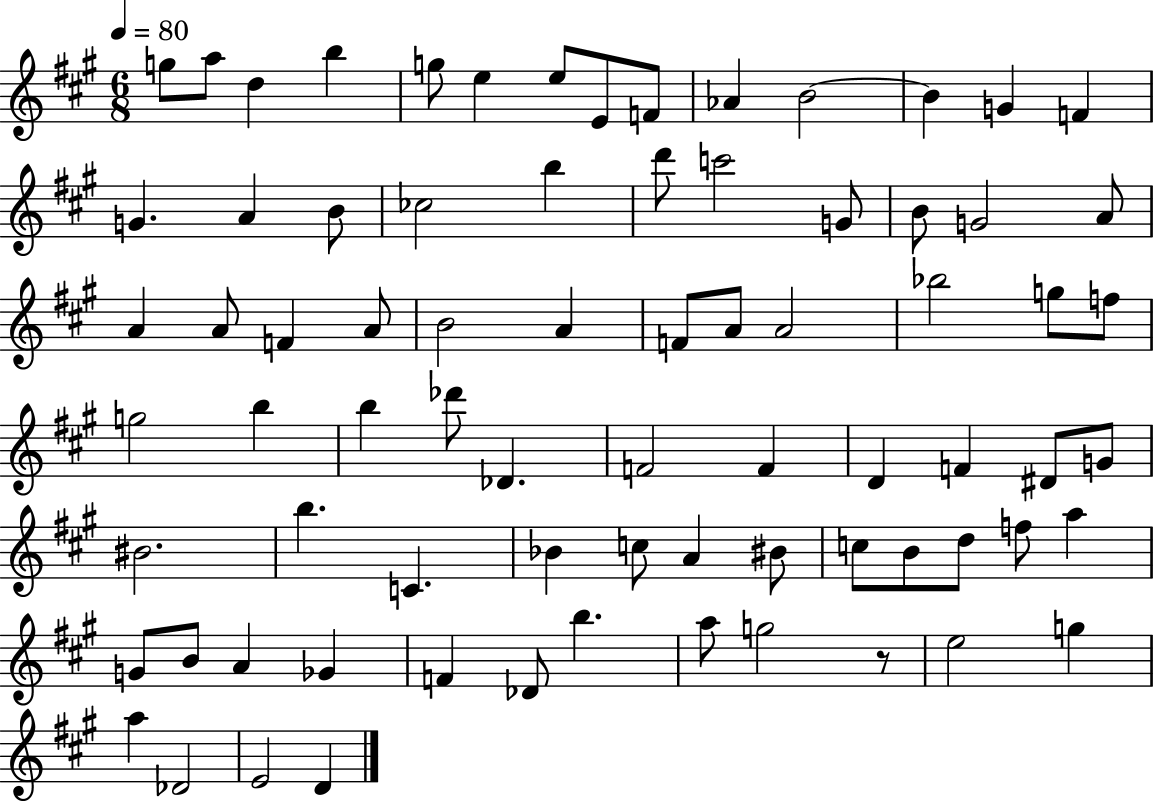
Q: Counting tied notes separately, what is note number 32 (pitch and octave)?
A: F4